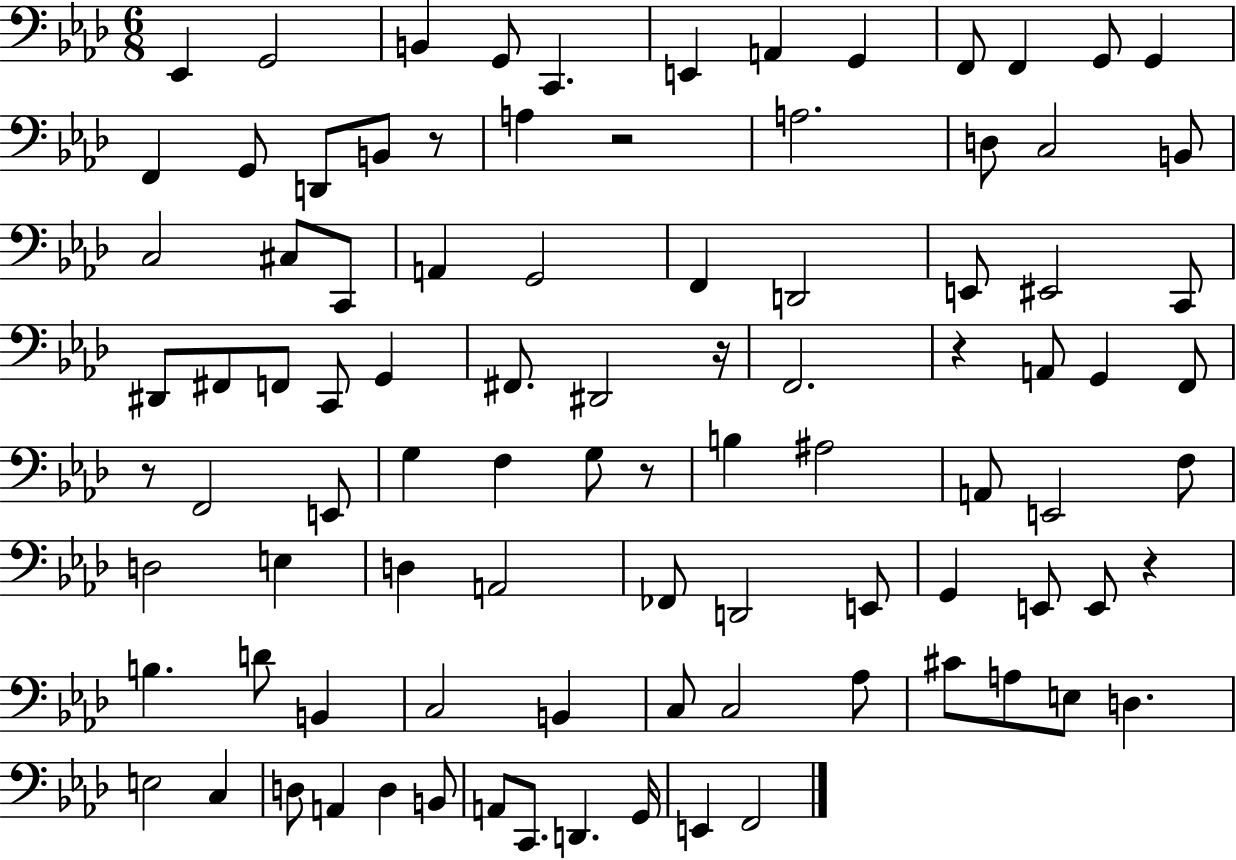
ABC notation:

X:1
T:
M:6/8
L:1/8
K:Ab clef=bass
E,,2 G,,4 | =B,,2 G,, C,,3 | =E,,2 =A,,2 G,,2 | F,, F,,2 G,, G,,2 |
F,,2 G,, =D,, =B,, z | =A,2 z4 | =A,6 | =D, C,4 =B,, |
C,4 ^C, =C,, | =A,,2 G,,4 | F,,2 =D,,4 | =E,, ^E,,4 C,, |
^D,, ^F,, =F,, C,, G,,2 | ^F,,3/2 ^D,,4 z/2 | F,,6 | z2 =A,, G,,2 F,, |
z F,,4 =E,, | G,2 F,2 G, z | =B,2 ^A,4 | =A,, =E,,4 F, |
=D,4 =E,2 | =D,2 =A,,4 | _F,, =D,,4 =E,, | G,,2 =E,, =E,, z2 |
=B,3 =D =B,,2 | C,4 =B,,2 | C, C,4 A, | ^C =A, =E, =D,3 |
=E,4 C,2 | =D, =A,,2 =D,2 =B,, | =A,, C,,3/2 =D,,3 G,,/2 | =E,,2 F,,4 |]